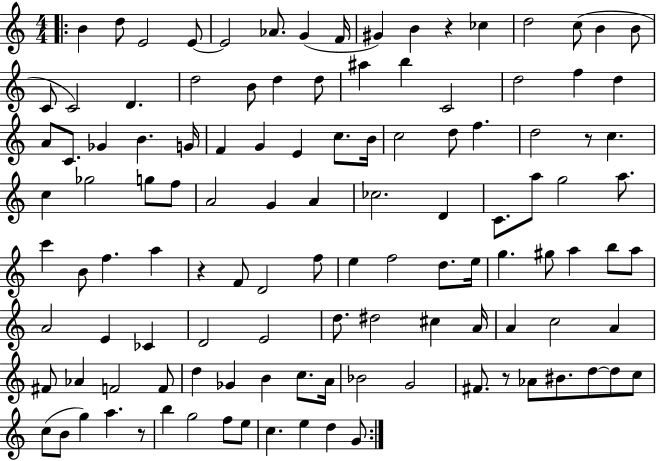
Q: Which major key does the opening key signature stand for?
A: C major